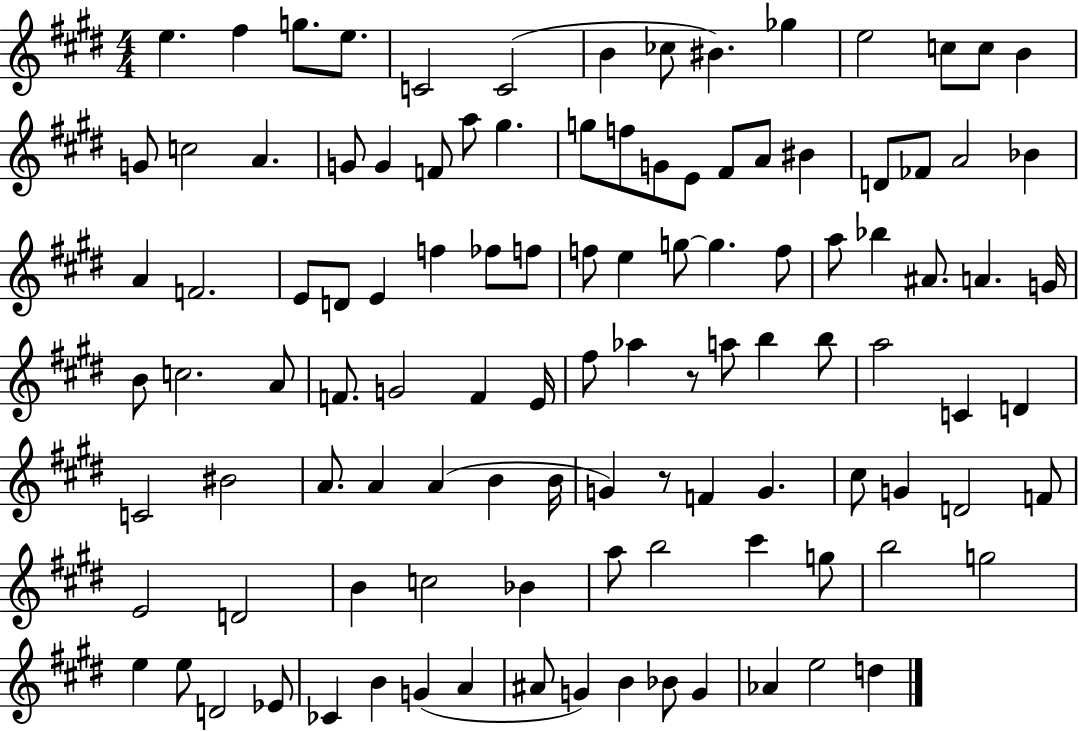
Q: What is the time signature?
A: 4/4